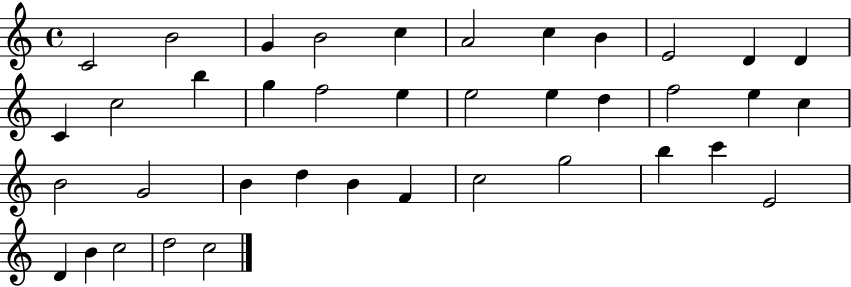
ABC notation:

X:1
T:
M:C
L:1/8
K:C
C4 B4 | G2 B4 c2 | A4 c2 B2 | E4 D2 D2 |
C2 c4 b2 | g2 f4 e2 | e4 e2 d2 | f4 e2 c2 |
B4 G4 | B2 d2 B2 F2 | c4 g4 | b2 c'2 E4 |
D2 B2 c4 | d4 c4 |]